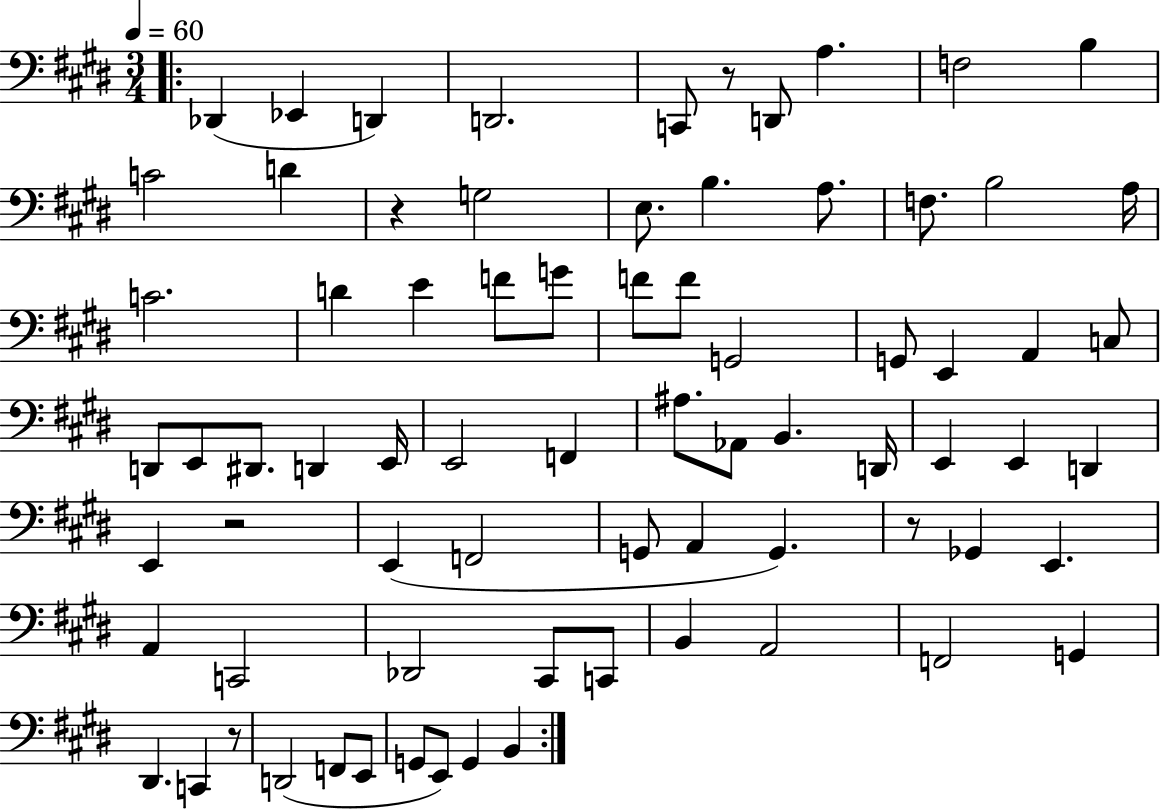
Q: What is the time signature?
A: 3/4